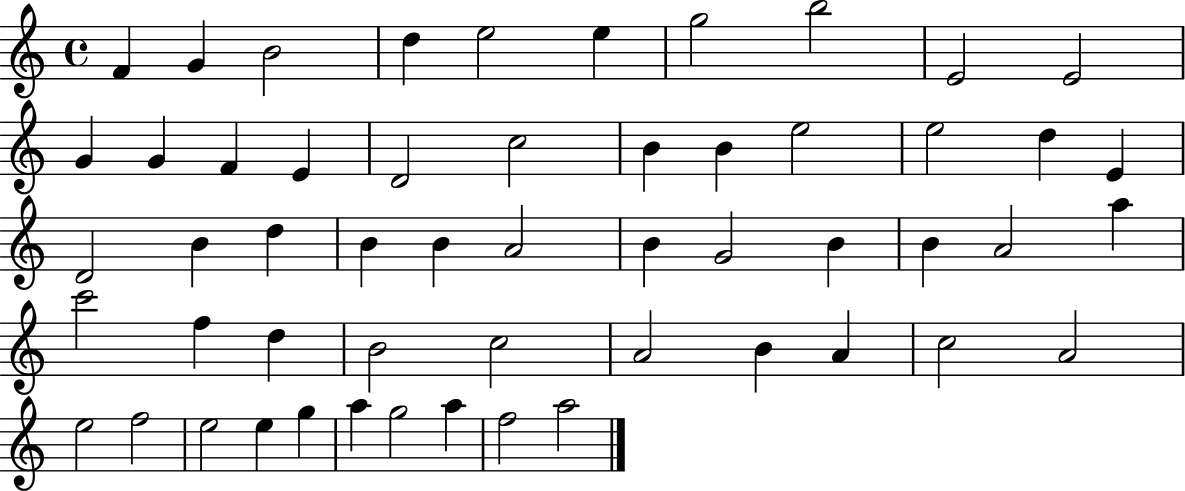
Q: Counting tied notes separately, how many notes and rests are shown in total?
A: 54